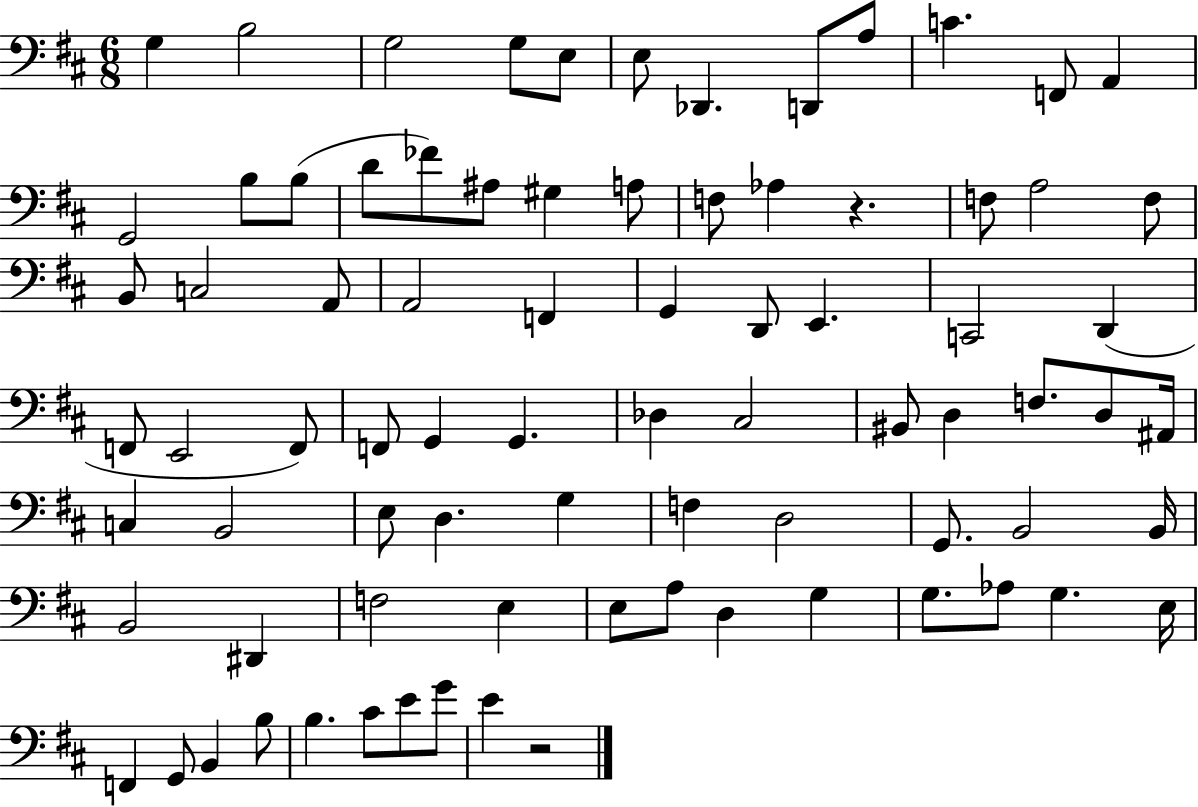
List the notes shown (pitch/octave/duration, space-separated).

G3/q B3/h G3/h G3/e E3/e E3/e Db2/q. D2/e A3/e C4/q. F2/e A2/q G2/h B3/e B3/e D4/e Fb4/e A#3/e G#3/q A3/e F3/e Ab3/q R/q. F3/e A3/h F3/e B2/e C3/h A2/e A2/h F2/q G2/q D2/e E2/q. C2/h D2/q F2/e E2/h F2/e F2/e G2/q G2/q. Db3/q C#3/h B#2/e D3/q F3/e. D3/e A#2/s C3/q B2/h E3/e D3/q. G3/q F3/q D3/h G2/e. B2/h B2/s B2/h D#2/q F3/h E3/q E3/e A3/e D3/q G3/q G3/e. Ab3/e G3/q. E3/s F2/q G2/e B2/q B3/e B3/q. C#4/e E4/e G4/e E4/q R/h